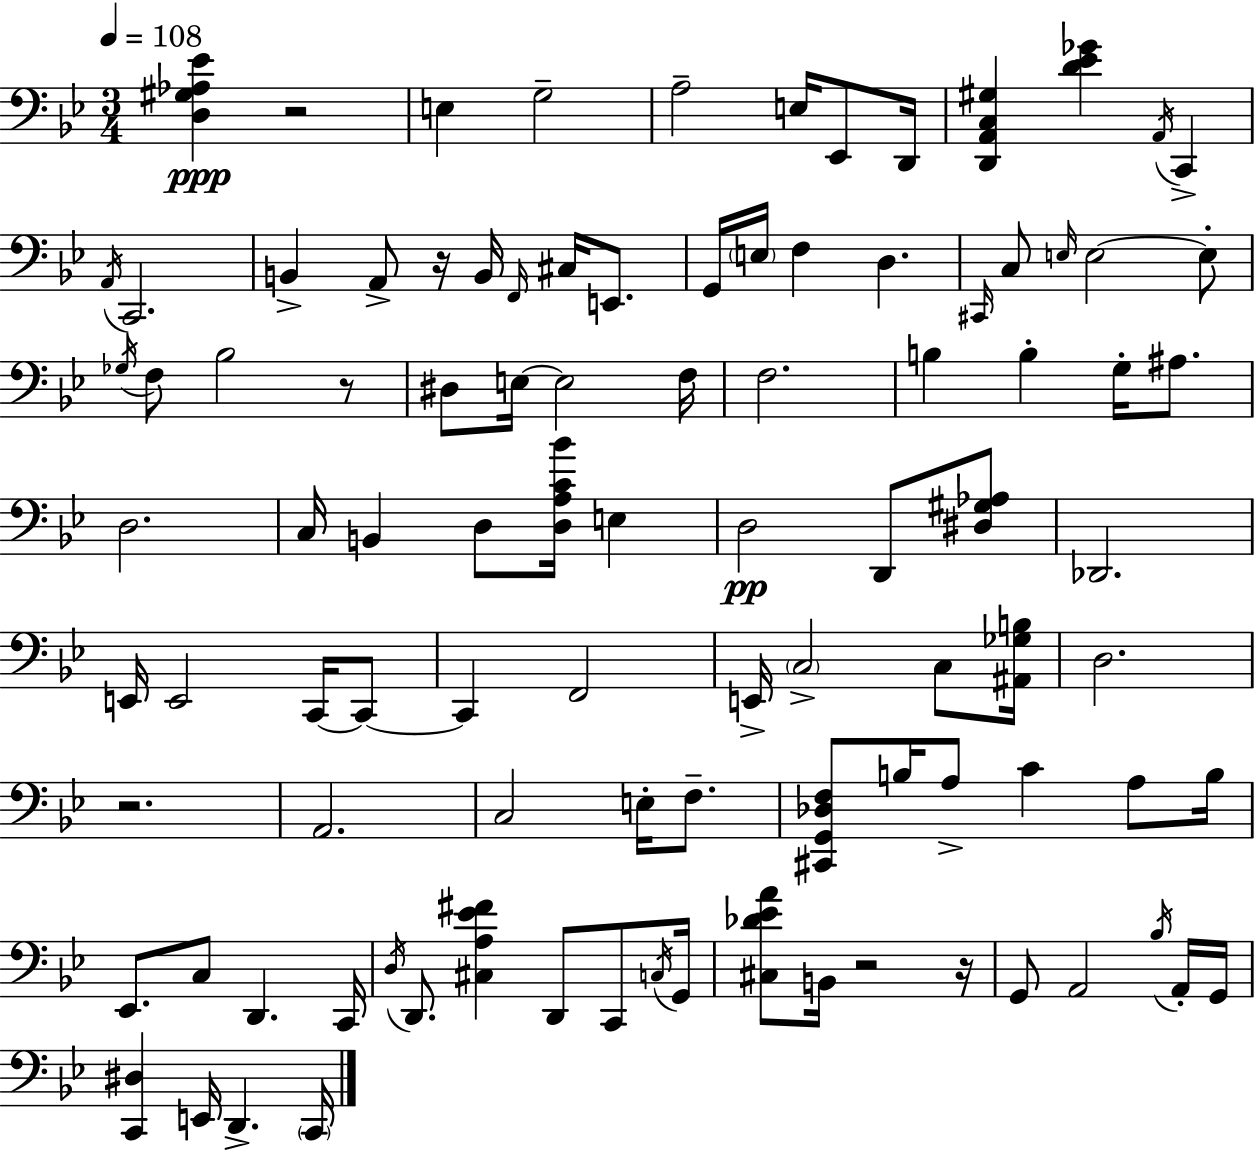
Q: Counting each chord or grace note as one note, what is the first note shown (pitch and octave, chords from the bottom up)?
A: [D3,G#3,Ab3,Eb4]